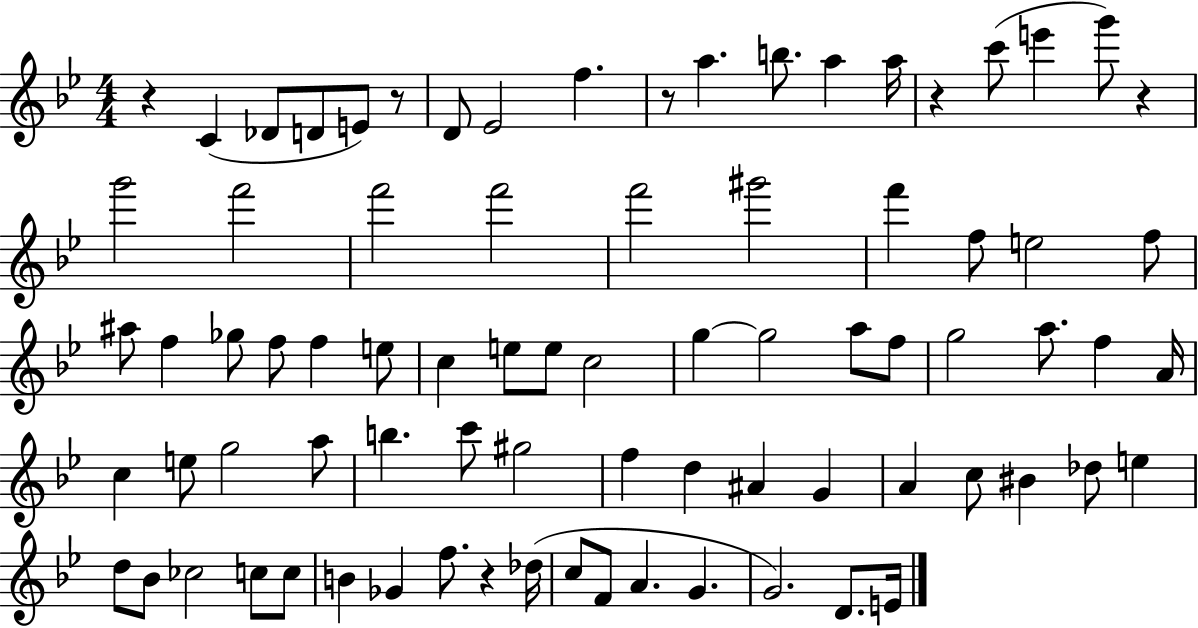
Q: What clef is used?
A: treble